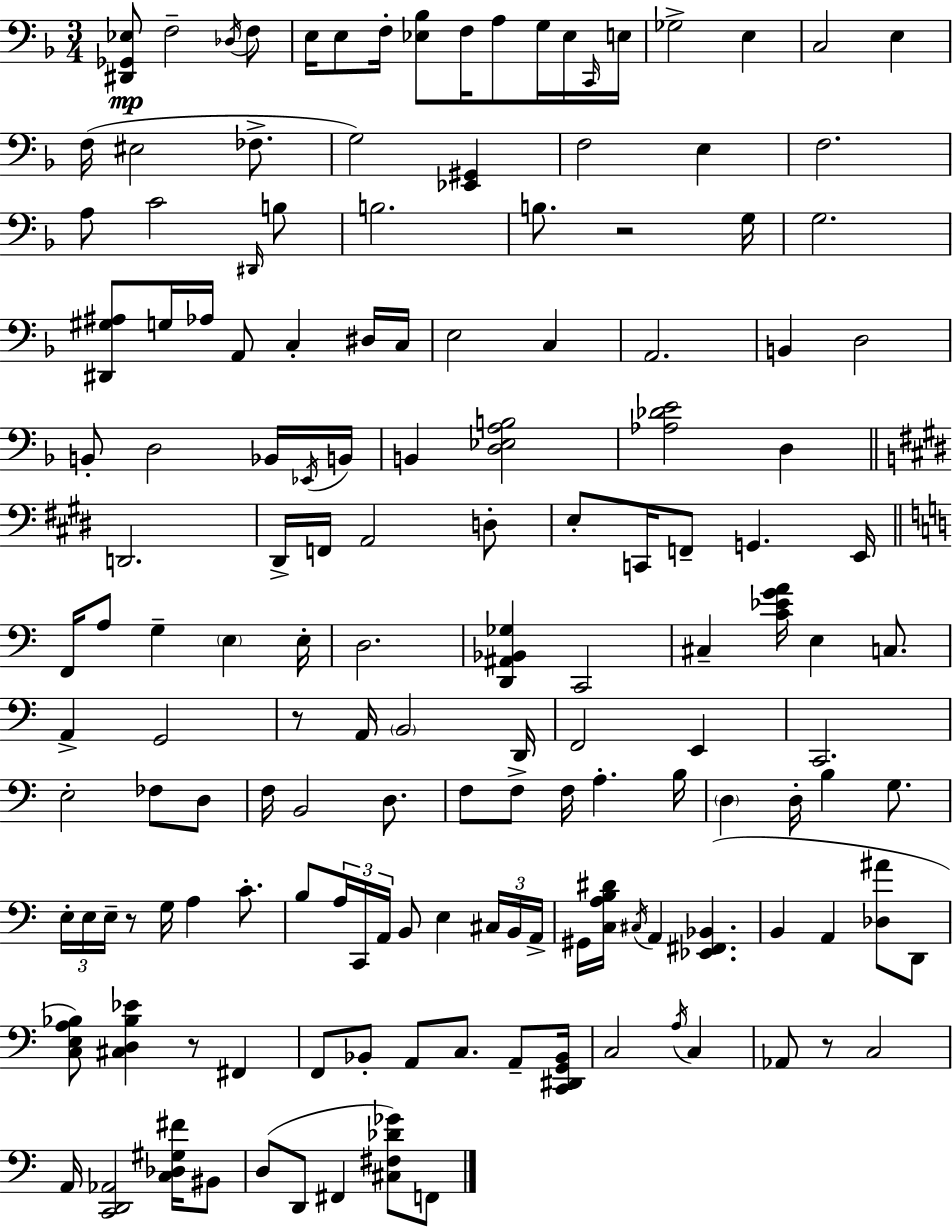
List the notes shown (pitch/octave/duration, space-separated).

[D#2,Gb2,Eb3]/e F3/h {Db3/s} F3/e E3/s E3/e F3/s [Eb3,Bb3]/e F3/s A3/e G3/s Eb3/s {C2/s} E3/s Gb3/h E3/q C3/h E3/q F3/s E#3/h Fb3/e. G3/h [Eb2,G#2]/q F3/h E3/q F3/h. A3/e C4/h {D#2/s} B3/e B3/h. B3/e. R/h G3/s G3/h. [D#2,G#3,A#3]/e G3/s Ab3/s A2/e C3/q D#3/s C3/s E3/h C3/q A2/h. B2/q D3/h B2/e D3/h Bb2/s {Eb2/s} B2/s B2/q [D3,Eb3,A3,B3]/h [Ab3,Db4,E4]/h D3/q D2/h. D#2/s F2/s A2/h D3/e E3/e C2/s F2/e G2/q. E2/s F2/s A3/e G3/q E3/q E3/s D3/h. [D2,A#2,Bb2,Gb3]/q C2/h C#3/q [C4,Eb4,G4,A4]/s E3/q C3/e. A2/q G2/h R/e A2/s B2/h D2/s F2/h E2/q C2/h. E3/h Fb3/e D3/e F3/s B2/h D3/e. F3/e F3/e F3/s A3/q. B3/s D3/q D3/s B3/q G3/e. 3(E3/s E3/s E3/s) R/e G3/s A3/q C4/e. B3/e 3(A3/s C2/s A2/s) B2/e E3/q 3(C#3/s B2/s A2/s) G#2/s [C3,A3,B3,D#4]/s {C#3/s} A2/q [Eb2,F#2,Bb2]/q. B2/q A2/q [Db3,A#4]/e D2/e [C3,E3,A3,Bb3]/e [C#3,D3,Bb3,Eb4]/q R/e F#2/q F2/e Bb2/e A2/e C3/e. A2/e [C2,D#2,G2,Bb2]/s C3/h {A3/s} C3/q Ab2/e R/e C3/h A2/s [C2,D2,Ab2]/h [C3,Db3,G#3,F#4]/s B#2/e D3/e D2/e F#2/q [C#3,F#3,Db4,Gb4]/e F2/e